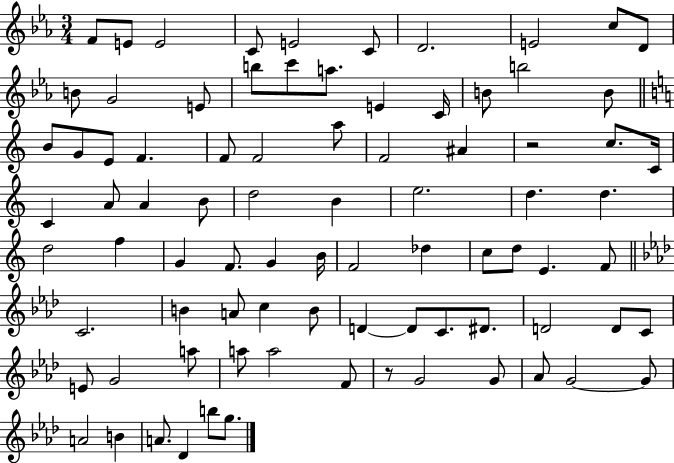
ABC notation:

X:1
T:
M:3/4
L:1/8
K:Eb
F =E =E4 | C =E4 C | D6 | =E4 c D |
=B G4 =E | =b c' =a3/2 =E2 C/2 | =B =b4 =B ||
K:C
B G E F3 | F F4 a | F4 ^A2 | z4 c3/2 C/2 |
C2 A A2 B | d4 B2 | e6 | d3 d3 |
d4 f2 | G2 F3/2 G2 B/2 | F4 _d2 | c d E3 F ||
K:Ab
C6 | =B2 =A c2 =B | =D2- =D C3/2 ^D3/2 | =D4 =D C |
=E G4 =a | =a =a4 F | z G4 G | A G4- G |
=A4 =B2 | =A3/2 D2 =b g3/2 |]